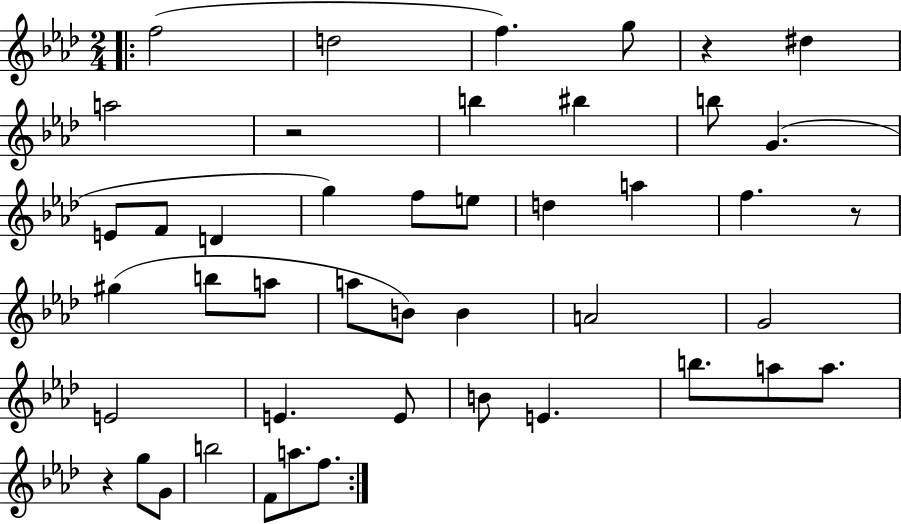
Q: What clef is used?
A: treble